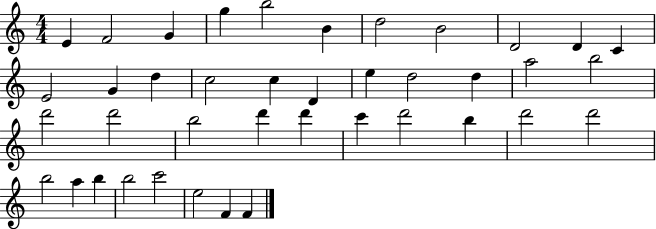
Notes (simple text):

E4/q F4/h G4/q G5/q B5/h B4/q D5/h B4/h D4/h D4/q C4/q E4/h G4/q D5/q C5/h C5/q D4/q E5/q D5/h D5/q A5/h B5/h D6/h D6/h B5/h D6/q D6/q C6/q D6/h B5/q D6/h D6/h B5/h A5/q B5/q B5/h C6/h E5/h F4/q F4/q